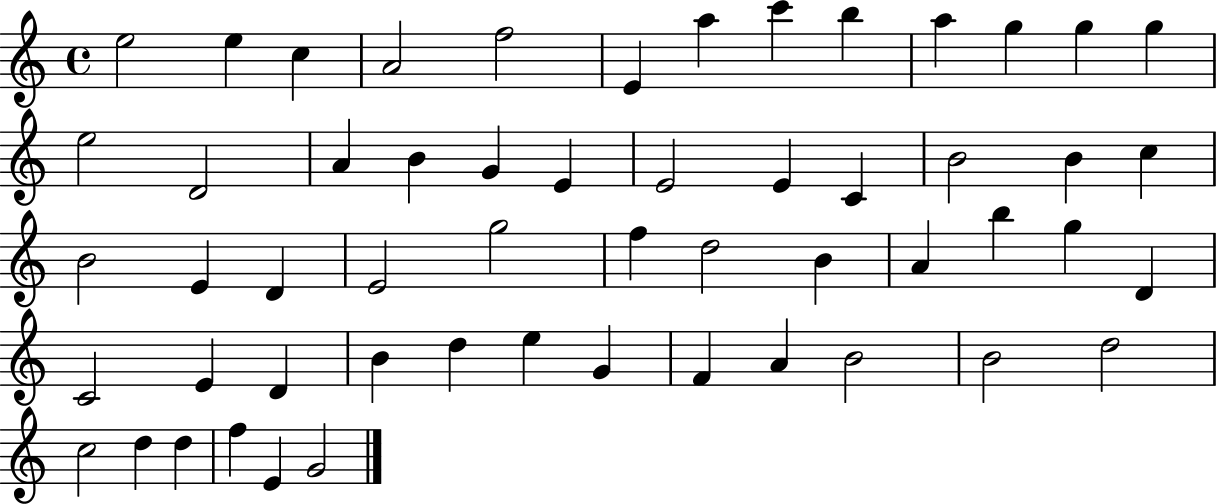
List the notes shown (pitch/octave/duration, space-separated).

E5/h E5/q C5/q A4/h F5/h E4/q A5/q C6/q B5/q A5/q G5/q G5/q G5/q E5/h D4/h A4/q B4/q G4/q E4/q E4/h E4/q C4/q B4/h B4/q C5/q B4/h E4/q D4/q E4/h G5/h F5/q D5/h B4/q A4/q B5/q G5/q D4/q C4/h E4/q D4/q B4/q D5/q E5/q G4/q F4/q A4/q B4/h B4/h D5/h C5/h D5/q D5/q F5/q E4/q G4/h